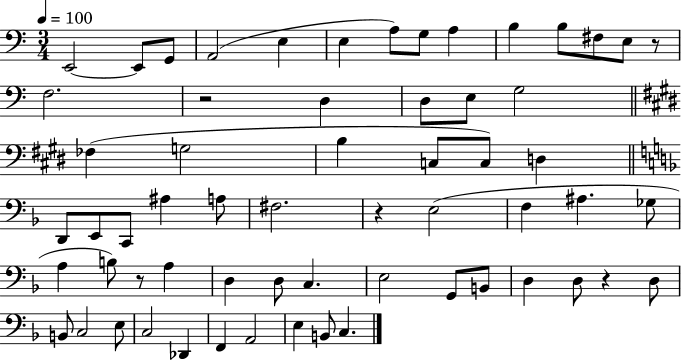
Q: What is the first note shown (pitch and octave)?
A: E2